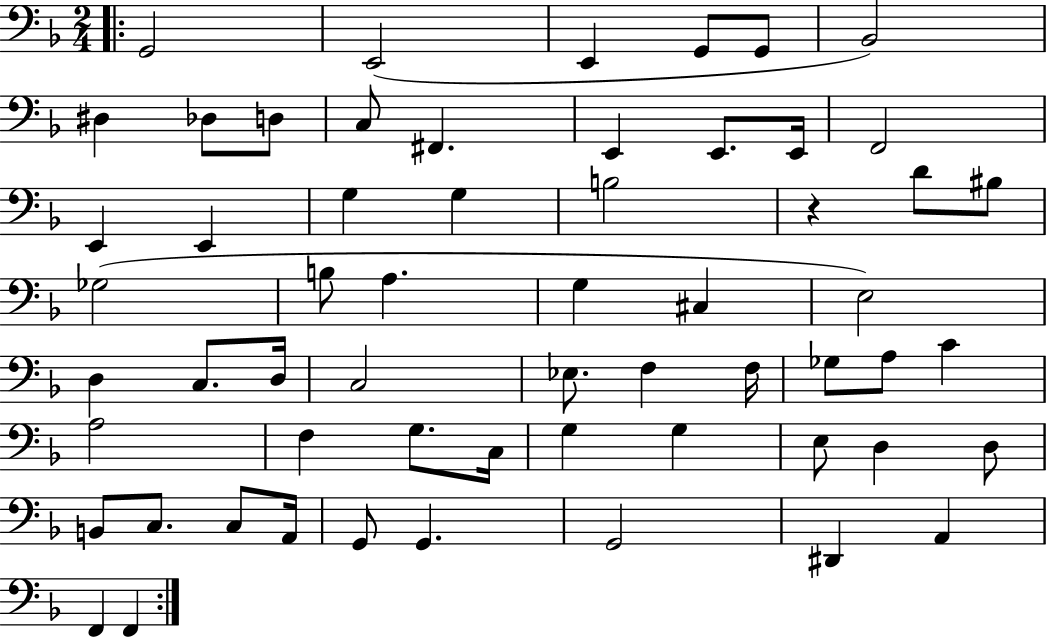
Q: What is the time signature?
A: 2/4